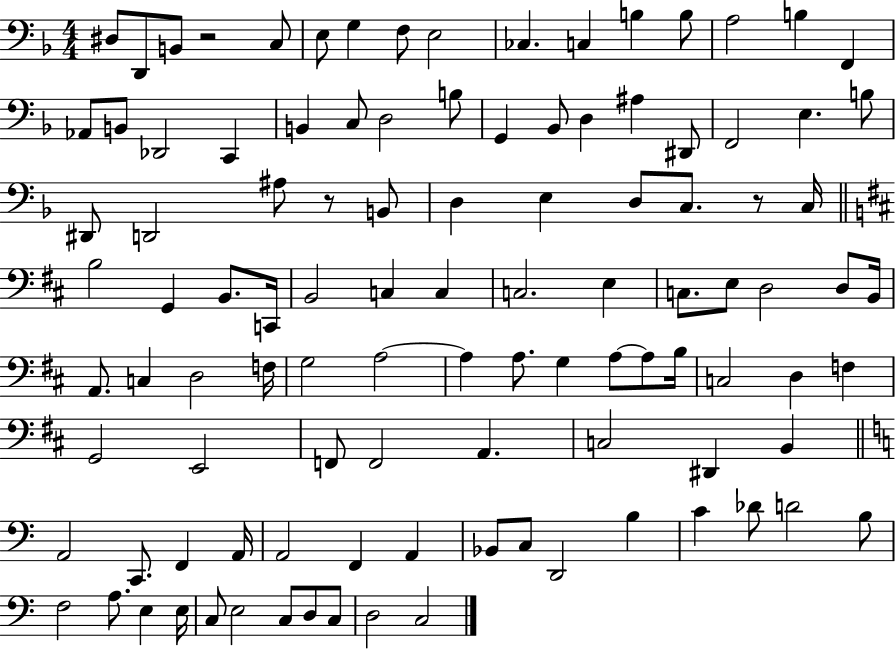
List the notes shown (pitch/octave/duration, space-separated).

D#3/e D2/e B2/e R/h C3/e E3/e G3/q F3/e E3/h Cb3/q. C3/q B3/q B3/e A3/h B3/q F2/q Ab2/e B2/e Db2/h C2/q B2/q C3/e D3/h B3/e G2/q Bb2/e D3/q A#3/q D#2/e F2/h E3/q. B3/e D#2/e D2/h A#3/e R/e B2/e D3/q E3/q D3/e C3/e. R/e C3/s B3/h G2/q B2/e. C2/s B2/h C3/q C3/q C3/h. E3/q C3/e. E3/e D3/h D3/e B2/s A2/e. C3/q D3/h F3/s G3/h A3/h A3/q A3/e. G3/q A3/e A3/e B3/s C3/h D3/q F3/q G2/h E2/h F2/e F2/h A2/q. C3/h D#2/q B2/q A2/h C2/e. F2/q A2/s A2/h F2/q A2/q Bb2/e C3/e D2/h B3/q C4/q Db4/e D4/h B3/e F3/h A3/e. E3/q E3/s C3/e E3/h C3/e D3/e C3/e D3/h C3/h